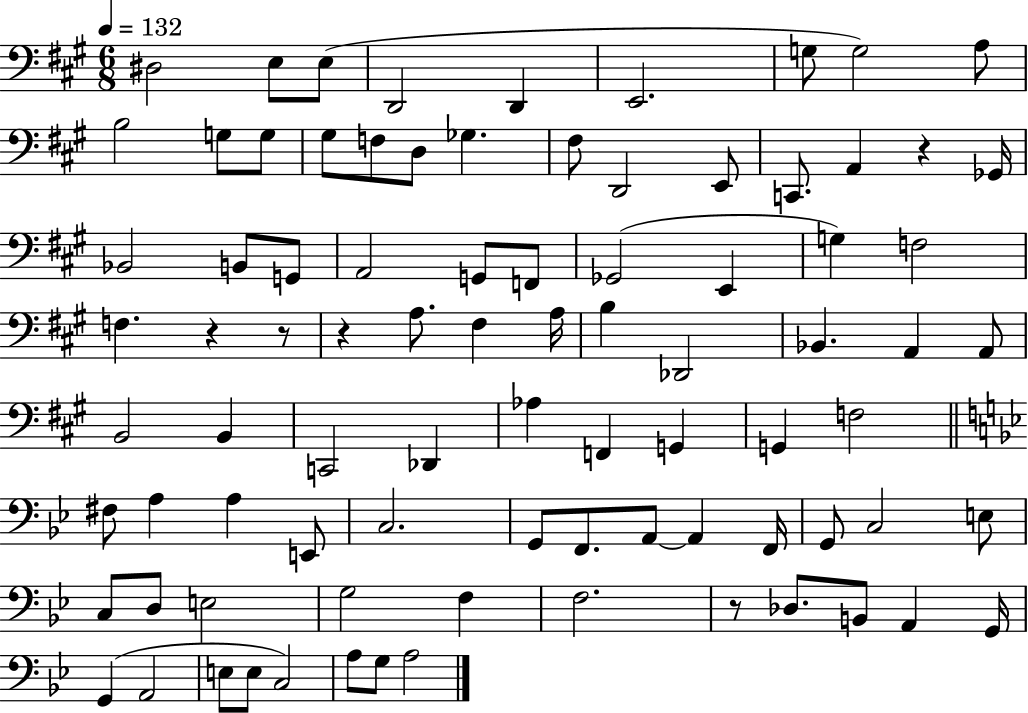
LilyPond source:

{
  \clef bass
  \numericTimeSignature
  \time 6/8
  \key a \major
  \tempo 4 = 132
  dis2 e8 e8( | d,2 d,4 | e,2. | g8 g2) a8 | \break b2 g8 g8 | gis8 f8 d8 ges4. | fis8 d,2 e,8 | c,8. a,4 r4 ges,16 | \break bes,2 b,8 g,8 | a,2 g,8 f,8 | ges,2( e,4 | g4) f2 | \break f4. r4 r8 | r4 a8. fis4 a16 | b4 des,2 | bes,4. a,4 a,8 | \break b,2 b,4 | c,2 des,4 | aes4 f,4 g,4 | g,4 f2 | \break \bar "||" \break \key g \minor fis8 a4 a4 e,8 | c2. | g,8 f,8. a,8~ a,4 f,16 | g,8 c2 e8 | \break c8 d8 e2 | g2 f4 | f2. | r8 des8. b,8 a,4 g,16 | \break g,4( a,2 | e8 e8 c2) | a8 g8 a2 | \bar "|."
}